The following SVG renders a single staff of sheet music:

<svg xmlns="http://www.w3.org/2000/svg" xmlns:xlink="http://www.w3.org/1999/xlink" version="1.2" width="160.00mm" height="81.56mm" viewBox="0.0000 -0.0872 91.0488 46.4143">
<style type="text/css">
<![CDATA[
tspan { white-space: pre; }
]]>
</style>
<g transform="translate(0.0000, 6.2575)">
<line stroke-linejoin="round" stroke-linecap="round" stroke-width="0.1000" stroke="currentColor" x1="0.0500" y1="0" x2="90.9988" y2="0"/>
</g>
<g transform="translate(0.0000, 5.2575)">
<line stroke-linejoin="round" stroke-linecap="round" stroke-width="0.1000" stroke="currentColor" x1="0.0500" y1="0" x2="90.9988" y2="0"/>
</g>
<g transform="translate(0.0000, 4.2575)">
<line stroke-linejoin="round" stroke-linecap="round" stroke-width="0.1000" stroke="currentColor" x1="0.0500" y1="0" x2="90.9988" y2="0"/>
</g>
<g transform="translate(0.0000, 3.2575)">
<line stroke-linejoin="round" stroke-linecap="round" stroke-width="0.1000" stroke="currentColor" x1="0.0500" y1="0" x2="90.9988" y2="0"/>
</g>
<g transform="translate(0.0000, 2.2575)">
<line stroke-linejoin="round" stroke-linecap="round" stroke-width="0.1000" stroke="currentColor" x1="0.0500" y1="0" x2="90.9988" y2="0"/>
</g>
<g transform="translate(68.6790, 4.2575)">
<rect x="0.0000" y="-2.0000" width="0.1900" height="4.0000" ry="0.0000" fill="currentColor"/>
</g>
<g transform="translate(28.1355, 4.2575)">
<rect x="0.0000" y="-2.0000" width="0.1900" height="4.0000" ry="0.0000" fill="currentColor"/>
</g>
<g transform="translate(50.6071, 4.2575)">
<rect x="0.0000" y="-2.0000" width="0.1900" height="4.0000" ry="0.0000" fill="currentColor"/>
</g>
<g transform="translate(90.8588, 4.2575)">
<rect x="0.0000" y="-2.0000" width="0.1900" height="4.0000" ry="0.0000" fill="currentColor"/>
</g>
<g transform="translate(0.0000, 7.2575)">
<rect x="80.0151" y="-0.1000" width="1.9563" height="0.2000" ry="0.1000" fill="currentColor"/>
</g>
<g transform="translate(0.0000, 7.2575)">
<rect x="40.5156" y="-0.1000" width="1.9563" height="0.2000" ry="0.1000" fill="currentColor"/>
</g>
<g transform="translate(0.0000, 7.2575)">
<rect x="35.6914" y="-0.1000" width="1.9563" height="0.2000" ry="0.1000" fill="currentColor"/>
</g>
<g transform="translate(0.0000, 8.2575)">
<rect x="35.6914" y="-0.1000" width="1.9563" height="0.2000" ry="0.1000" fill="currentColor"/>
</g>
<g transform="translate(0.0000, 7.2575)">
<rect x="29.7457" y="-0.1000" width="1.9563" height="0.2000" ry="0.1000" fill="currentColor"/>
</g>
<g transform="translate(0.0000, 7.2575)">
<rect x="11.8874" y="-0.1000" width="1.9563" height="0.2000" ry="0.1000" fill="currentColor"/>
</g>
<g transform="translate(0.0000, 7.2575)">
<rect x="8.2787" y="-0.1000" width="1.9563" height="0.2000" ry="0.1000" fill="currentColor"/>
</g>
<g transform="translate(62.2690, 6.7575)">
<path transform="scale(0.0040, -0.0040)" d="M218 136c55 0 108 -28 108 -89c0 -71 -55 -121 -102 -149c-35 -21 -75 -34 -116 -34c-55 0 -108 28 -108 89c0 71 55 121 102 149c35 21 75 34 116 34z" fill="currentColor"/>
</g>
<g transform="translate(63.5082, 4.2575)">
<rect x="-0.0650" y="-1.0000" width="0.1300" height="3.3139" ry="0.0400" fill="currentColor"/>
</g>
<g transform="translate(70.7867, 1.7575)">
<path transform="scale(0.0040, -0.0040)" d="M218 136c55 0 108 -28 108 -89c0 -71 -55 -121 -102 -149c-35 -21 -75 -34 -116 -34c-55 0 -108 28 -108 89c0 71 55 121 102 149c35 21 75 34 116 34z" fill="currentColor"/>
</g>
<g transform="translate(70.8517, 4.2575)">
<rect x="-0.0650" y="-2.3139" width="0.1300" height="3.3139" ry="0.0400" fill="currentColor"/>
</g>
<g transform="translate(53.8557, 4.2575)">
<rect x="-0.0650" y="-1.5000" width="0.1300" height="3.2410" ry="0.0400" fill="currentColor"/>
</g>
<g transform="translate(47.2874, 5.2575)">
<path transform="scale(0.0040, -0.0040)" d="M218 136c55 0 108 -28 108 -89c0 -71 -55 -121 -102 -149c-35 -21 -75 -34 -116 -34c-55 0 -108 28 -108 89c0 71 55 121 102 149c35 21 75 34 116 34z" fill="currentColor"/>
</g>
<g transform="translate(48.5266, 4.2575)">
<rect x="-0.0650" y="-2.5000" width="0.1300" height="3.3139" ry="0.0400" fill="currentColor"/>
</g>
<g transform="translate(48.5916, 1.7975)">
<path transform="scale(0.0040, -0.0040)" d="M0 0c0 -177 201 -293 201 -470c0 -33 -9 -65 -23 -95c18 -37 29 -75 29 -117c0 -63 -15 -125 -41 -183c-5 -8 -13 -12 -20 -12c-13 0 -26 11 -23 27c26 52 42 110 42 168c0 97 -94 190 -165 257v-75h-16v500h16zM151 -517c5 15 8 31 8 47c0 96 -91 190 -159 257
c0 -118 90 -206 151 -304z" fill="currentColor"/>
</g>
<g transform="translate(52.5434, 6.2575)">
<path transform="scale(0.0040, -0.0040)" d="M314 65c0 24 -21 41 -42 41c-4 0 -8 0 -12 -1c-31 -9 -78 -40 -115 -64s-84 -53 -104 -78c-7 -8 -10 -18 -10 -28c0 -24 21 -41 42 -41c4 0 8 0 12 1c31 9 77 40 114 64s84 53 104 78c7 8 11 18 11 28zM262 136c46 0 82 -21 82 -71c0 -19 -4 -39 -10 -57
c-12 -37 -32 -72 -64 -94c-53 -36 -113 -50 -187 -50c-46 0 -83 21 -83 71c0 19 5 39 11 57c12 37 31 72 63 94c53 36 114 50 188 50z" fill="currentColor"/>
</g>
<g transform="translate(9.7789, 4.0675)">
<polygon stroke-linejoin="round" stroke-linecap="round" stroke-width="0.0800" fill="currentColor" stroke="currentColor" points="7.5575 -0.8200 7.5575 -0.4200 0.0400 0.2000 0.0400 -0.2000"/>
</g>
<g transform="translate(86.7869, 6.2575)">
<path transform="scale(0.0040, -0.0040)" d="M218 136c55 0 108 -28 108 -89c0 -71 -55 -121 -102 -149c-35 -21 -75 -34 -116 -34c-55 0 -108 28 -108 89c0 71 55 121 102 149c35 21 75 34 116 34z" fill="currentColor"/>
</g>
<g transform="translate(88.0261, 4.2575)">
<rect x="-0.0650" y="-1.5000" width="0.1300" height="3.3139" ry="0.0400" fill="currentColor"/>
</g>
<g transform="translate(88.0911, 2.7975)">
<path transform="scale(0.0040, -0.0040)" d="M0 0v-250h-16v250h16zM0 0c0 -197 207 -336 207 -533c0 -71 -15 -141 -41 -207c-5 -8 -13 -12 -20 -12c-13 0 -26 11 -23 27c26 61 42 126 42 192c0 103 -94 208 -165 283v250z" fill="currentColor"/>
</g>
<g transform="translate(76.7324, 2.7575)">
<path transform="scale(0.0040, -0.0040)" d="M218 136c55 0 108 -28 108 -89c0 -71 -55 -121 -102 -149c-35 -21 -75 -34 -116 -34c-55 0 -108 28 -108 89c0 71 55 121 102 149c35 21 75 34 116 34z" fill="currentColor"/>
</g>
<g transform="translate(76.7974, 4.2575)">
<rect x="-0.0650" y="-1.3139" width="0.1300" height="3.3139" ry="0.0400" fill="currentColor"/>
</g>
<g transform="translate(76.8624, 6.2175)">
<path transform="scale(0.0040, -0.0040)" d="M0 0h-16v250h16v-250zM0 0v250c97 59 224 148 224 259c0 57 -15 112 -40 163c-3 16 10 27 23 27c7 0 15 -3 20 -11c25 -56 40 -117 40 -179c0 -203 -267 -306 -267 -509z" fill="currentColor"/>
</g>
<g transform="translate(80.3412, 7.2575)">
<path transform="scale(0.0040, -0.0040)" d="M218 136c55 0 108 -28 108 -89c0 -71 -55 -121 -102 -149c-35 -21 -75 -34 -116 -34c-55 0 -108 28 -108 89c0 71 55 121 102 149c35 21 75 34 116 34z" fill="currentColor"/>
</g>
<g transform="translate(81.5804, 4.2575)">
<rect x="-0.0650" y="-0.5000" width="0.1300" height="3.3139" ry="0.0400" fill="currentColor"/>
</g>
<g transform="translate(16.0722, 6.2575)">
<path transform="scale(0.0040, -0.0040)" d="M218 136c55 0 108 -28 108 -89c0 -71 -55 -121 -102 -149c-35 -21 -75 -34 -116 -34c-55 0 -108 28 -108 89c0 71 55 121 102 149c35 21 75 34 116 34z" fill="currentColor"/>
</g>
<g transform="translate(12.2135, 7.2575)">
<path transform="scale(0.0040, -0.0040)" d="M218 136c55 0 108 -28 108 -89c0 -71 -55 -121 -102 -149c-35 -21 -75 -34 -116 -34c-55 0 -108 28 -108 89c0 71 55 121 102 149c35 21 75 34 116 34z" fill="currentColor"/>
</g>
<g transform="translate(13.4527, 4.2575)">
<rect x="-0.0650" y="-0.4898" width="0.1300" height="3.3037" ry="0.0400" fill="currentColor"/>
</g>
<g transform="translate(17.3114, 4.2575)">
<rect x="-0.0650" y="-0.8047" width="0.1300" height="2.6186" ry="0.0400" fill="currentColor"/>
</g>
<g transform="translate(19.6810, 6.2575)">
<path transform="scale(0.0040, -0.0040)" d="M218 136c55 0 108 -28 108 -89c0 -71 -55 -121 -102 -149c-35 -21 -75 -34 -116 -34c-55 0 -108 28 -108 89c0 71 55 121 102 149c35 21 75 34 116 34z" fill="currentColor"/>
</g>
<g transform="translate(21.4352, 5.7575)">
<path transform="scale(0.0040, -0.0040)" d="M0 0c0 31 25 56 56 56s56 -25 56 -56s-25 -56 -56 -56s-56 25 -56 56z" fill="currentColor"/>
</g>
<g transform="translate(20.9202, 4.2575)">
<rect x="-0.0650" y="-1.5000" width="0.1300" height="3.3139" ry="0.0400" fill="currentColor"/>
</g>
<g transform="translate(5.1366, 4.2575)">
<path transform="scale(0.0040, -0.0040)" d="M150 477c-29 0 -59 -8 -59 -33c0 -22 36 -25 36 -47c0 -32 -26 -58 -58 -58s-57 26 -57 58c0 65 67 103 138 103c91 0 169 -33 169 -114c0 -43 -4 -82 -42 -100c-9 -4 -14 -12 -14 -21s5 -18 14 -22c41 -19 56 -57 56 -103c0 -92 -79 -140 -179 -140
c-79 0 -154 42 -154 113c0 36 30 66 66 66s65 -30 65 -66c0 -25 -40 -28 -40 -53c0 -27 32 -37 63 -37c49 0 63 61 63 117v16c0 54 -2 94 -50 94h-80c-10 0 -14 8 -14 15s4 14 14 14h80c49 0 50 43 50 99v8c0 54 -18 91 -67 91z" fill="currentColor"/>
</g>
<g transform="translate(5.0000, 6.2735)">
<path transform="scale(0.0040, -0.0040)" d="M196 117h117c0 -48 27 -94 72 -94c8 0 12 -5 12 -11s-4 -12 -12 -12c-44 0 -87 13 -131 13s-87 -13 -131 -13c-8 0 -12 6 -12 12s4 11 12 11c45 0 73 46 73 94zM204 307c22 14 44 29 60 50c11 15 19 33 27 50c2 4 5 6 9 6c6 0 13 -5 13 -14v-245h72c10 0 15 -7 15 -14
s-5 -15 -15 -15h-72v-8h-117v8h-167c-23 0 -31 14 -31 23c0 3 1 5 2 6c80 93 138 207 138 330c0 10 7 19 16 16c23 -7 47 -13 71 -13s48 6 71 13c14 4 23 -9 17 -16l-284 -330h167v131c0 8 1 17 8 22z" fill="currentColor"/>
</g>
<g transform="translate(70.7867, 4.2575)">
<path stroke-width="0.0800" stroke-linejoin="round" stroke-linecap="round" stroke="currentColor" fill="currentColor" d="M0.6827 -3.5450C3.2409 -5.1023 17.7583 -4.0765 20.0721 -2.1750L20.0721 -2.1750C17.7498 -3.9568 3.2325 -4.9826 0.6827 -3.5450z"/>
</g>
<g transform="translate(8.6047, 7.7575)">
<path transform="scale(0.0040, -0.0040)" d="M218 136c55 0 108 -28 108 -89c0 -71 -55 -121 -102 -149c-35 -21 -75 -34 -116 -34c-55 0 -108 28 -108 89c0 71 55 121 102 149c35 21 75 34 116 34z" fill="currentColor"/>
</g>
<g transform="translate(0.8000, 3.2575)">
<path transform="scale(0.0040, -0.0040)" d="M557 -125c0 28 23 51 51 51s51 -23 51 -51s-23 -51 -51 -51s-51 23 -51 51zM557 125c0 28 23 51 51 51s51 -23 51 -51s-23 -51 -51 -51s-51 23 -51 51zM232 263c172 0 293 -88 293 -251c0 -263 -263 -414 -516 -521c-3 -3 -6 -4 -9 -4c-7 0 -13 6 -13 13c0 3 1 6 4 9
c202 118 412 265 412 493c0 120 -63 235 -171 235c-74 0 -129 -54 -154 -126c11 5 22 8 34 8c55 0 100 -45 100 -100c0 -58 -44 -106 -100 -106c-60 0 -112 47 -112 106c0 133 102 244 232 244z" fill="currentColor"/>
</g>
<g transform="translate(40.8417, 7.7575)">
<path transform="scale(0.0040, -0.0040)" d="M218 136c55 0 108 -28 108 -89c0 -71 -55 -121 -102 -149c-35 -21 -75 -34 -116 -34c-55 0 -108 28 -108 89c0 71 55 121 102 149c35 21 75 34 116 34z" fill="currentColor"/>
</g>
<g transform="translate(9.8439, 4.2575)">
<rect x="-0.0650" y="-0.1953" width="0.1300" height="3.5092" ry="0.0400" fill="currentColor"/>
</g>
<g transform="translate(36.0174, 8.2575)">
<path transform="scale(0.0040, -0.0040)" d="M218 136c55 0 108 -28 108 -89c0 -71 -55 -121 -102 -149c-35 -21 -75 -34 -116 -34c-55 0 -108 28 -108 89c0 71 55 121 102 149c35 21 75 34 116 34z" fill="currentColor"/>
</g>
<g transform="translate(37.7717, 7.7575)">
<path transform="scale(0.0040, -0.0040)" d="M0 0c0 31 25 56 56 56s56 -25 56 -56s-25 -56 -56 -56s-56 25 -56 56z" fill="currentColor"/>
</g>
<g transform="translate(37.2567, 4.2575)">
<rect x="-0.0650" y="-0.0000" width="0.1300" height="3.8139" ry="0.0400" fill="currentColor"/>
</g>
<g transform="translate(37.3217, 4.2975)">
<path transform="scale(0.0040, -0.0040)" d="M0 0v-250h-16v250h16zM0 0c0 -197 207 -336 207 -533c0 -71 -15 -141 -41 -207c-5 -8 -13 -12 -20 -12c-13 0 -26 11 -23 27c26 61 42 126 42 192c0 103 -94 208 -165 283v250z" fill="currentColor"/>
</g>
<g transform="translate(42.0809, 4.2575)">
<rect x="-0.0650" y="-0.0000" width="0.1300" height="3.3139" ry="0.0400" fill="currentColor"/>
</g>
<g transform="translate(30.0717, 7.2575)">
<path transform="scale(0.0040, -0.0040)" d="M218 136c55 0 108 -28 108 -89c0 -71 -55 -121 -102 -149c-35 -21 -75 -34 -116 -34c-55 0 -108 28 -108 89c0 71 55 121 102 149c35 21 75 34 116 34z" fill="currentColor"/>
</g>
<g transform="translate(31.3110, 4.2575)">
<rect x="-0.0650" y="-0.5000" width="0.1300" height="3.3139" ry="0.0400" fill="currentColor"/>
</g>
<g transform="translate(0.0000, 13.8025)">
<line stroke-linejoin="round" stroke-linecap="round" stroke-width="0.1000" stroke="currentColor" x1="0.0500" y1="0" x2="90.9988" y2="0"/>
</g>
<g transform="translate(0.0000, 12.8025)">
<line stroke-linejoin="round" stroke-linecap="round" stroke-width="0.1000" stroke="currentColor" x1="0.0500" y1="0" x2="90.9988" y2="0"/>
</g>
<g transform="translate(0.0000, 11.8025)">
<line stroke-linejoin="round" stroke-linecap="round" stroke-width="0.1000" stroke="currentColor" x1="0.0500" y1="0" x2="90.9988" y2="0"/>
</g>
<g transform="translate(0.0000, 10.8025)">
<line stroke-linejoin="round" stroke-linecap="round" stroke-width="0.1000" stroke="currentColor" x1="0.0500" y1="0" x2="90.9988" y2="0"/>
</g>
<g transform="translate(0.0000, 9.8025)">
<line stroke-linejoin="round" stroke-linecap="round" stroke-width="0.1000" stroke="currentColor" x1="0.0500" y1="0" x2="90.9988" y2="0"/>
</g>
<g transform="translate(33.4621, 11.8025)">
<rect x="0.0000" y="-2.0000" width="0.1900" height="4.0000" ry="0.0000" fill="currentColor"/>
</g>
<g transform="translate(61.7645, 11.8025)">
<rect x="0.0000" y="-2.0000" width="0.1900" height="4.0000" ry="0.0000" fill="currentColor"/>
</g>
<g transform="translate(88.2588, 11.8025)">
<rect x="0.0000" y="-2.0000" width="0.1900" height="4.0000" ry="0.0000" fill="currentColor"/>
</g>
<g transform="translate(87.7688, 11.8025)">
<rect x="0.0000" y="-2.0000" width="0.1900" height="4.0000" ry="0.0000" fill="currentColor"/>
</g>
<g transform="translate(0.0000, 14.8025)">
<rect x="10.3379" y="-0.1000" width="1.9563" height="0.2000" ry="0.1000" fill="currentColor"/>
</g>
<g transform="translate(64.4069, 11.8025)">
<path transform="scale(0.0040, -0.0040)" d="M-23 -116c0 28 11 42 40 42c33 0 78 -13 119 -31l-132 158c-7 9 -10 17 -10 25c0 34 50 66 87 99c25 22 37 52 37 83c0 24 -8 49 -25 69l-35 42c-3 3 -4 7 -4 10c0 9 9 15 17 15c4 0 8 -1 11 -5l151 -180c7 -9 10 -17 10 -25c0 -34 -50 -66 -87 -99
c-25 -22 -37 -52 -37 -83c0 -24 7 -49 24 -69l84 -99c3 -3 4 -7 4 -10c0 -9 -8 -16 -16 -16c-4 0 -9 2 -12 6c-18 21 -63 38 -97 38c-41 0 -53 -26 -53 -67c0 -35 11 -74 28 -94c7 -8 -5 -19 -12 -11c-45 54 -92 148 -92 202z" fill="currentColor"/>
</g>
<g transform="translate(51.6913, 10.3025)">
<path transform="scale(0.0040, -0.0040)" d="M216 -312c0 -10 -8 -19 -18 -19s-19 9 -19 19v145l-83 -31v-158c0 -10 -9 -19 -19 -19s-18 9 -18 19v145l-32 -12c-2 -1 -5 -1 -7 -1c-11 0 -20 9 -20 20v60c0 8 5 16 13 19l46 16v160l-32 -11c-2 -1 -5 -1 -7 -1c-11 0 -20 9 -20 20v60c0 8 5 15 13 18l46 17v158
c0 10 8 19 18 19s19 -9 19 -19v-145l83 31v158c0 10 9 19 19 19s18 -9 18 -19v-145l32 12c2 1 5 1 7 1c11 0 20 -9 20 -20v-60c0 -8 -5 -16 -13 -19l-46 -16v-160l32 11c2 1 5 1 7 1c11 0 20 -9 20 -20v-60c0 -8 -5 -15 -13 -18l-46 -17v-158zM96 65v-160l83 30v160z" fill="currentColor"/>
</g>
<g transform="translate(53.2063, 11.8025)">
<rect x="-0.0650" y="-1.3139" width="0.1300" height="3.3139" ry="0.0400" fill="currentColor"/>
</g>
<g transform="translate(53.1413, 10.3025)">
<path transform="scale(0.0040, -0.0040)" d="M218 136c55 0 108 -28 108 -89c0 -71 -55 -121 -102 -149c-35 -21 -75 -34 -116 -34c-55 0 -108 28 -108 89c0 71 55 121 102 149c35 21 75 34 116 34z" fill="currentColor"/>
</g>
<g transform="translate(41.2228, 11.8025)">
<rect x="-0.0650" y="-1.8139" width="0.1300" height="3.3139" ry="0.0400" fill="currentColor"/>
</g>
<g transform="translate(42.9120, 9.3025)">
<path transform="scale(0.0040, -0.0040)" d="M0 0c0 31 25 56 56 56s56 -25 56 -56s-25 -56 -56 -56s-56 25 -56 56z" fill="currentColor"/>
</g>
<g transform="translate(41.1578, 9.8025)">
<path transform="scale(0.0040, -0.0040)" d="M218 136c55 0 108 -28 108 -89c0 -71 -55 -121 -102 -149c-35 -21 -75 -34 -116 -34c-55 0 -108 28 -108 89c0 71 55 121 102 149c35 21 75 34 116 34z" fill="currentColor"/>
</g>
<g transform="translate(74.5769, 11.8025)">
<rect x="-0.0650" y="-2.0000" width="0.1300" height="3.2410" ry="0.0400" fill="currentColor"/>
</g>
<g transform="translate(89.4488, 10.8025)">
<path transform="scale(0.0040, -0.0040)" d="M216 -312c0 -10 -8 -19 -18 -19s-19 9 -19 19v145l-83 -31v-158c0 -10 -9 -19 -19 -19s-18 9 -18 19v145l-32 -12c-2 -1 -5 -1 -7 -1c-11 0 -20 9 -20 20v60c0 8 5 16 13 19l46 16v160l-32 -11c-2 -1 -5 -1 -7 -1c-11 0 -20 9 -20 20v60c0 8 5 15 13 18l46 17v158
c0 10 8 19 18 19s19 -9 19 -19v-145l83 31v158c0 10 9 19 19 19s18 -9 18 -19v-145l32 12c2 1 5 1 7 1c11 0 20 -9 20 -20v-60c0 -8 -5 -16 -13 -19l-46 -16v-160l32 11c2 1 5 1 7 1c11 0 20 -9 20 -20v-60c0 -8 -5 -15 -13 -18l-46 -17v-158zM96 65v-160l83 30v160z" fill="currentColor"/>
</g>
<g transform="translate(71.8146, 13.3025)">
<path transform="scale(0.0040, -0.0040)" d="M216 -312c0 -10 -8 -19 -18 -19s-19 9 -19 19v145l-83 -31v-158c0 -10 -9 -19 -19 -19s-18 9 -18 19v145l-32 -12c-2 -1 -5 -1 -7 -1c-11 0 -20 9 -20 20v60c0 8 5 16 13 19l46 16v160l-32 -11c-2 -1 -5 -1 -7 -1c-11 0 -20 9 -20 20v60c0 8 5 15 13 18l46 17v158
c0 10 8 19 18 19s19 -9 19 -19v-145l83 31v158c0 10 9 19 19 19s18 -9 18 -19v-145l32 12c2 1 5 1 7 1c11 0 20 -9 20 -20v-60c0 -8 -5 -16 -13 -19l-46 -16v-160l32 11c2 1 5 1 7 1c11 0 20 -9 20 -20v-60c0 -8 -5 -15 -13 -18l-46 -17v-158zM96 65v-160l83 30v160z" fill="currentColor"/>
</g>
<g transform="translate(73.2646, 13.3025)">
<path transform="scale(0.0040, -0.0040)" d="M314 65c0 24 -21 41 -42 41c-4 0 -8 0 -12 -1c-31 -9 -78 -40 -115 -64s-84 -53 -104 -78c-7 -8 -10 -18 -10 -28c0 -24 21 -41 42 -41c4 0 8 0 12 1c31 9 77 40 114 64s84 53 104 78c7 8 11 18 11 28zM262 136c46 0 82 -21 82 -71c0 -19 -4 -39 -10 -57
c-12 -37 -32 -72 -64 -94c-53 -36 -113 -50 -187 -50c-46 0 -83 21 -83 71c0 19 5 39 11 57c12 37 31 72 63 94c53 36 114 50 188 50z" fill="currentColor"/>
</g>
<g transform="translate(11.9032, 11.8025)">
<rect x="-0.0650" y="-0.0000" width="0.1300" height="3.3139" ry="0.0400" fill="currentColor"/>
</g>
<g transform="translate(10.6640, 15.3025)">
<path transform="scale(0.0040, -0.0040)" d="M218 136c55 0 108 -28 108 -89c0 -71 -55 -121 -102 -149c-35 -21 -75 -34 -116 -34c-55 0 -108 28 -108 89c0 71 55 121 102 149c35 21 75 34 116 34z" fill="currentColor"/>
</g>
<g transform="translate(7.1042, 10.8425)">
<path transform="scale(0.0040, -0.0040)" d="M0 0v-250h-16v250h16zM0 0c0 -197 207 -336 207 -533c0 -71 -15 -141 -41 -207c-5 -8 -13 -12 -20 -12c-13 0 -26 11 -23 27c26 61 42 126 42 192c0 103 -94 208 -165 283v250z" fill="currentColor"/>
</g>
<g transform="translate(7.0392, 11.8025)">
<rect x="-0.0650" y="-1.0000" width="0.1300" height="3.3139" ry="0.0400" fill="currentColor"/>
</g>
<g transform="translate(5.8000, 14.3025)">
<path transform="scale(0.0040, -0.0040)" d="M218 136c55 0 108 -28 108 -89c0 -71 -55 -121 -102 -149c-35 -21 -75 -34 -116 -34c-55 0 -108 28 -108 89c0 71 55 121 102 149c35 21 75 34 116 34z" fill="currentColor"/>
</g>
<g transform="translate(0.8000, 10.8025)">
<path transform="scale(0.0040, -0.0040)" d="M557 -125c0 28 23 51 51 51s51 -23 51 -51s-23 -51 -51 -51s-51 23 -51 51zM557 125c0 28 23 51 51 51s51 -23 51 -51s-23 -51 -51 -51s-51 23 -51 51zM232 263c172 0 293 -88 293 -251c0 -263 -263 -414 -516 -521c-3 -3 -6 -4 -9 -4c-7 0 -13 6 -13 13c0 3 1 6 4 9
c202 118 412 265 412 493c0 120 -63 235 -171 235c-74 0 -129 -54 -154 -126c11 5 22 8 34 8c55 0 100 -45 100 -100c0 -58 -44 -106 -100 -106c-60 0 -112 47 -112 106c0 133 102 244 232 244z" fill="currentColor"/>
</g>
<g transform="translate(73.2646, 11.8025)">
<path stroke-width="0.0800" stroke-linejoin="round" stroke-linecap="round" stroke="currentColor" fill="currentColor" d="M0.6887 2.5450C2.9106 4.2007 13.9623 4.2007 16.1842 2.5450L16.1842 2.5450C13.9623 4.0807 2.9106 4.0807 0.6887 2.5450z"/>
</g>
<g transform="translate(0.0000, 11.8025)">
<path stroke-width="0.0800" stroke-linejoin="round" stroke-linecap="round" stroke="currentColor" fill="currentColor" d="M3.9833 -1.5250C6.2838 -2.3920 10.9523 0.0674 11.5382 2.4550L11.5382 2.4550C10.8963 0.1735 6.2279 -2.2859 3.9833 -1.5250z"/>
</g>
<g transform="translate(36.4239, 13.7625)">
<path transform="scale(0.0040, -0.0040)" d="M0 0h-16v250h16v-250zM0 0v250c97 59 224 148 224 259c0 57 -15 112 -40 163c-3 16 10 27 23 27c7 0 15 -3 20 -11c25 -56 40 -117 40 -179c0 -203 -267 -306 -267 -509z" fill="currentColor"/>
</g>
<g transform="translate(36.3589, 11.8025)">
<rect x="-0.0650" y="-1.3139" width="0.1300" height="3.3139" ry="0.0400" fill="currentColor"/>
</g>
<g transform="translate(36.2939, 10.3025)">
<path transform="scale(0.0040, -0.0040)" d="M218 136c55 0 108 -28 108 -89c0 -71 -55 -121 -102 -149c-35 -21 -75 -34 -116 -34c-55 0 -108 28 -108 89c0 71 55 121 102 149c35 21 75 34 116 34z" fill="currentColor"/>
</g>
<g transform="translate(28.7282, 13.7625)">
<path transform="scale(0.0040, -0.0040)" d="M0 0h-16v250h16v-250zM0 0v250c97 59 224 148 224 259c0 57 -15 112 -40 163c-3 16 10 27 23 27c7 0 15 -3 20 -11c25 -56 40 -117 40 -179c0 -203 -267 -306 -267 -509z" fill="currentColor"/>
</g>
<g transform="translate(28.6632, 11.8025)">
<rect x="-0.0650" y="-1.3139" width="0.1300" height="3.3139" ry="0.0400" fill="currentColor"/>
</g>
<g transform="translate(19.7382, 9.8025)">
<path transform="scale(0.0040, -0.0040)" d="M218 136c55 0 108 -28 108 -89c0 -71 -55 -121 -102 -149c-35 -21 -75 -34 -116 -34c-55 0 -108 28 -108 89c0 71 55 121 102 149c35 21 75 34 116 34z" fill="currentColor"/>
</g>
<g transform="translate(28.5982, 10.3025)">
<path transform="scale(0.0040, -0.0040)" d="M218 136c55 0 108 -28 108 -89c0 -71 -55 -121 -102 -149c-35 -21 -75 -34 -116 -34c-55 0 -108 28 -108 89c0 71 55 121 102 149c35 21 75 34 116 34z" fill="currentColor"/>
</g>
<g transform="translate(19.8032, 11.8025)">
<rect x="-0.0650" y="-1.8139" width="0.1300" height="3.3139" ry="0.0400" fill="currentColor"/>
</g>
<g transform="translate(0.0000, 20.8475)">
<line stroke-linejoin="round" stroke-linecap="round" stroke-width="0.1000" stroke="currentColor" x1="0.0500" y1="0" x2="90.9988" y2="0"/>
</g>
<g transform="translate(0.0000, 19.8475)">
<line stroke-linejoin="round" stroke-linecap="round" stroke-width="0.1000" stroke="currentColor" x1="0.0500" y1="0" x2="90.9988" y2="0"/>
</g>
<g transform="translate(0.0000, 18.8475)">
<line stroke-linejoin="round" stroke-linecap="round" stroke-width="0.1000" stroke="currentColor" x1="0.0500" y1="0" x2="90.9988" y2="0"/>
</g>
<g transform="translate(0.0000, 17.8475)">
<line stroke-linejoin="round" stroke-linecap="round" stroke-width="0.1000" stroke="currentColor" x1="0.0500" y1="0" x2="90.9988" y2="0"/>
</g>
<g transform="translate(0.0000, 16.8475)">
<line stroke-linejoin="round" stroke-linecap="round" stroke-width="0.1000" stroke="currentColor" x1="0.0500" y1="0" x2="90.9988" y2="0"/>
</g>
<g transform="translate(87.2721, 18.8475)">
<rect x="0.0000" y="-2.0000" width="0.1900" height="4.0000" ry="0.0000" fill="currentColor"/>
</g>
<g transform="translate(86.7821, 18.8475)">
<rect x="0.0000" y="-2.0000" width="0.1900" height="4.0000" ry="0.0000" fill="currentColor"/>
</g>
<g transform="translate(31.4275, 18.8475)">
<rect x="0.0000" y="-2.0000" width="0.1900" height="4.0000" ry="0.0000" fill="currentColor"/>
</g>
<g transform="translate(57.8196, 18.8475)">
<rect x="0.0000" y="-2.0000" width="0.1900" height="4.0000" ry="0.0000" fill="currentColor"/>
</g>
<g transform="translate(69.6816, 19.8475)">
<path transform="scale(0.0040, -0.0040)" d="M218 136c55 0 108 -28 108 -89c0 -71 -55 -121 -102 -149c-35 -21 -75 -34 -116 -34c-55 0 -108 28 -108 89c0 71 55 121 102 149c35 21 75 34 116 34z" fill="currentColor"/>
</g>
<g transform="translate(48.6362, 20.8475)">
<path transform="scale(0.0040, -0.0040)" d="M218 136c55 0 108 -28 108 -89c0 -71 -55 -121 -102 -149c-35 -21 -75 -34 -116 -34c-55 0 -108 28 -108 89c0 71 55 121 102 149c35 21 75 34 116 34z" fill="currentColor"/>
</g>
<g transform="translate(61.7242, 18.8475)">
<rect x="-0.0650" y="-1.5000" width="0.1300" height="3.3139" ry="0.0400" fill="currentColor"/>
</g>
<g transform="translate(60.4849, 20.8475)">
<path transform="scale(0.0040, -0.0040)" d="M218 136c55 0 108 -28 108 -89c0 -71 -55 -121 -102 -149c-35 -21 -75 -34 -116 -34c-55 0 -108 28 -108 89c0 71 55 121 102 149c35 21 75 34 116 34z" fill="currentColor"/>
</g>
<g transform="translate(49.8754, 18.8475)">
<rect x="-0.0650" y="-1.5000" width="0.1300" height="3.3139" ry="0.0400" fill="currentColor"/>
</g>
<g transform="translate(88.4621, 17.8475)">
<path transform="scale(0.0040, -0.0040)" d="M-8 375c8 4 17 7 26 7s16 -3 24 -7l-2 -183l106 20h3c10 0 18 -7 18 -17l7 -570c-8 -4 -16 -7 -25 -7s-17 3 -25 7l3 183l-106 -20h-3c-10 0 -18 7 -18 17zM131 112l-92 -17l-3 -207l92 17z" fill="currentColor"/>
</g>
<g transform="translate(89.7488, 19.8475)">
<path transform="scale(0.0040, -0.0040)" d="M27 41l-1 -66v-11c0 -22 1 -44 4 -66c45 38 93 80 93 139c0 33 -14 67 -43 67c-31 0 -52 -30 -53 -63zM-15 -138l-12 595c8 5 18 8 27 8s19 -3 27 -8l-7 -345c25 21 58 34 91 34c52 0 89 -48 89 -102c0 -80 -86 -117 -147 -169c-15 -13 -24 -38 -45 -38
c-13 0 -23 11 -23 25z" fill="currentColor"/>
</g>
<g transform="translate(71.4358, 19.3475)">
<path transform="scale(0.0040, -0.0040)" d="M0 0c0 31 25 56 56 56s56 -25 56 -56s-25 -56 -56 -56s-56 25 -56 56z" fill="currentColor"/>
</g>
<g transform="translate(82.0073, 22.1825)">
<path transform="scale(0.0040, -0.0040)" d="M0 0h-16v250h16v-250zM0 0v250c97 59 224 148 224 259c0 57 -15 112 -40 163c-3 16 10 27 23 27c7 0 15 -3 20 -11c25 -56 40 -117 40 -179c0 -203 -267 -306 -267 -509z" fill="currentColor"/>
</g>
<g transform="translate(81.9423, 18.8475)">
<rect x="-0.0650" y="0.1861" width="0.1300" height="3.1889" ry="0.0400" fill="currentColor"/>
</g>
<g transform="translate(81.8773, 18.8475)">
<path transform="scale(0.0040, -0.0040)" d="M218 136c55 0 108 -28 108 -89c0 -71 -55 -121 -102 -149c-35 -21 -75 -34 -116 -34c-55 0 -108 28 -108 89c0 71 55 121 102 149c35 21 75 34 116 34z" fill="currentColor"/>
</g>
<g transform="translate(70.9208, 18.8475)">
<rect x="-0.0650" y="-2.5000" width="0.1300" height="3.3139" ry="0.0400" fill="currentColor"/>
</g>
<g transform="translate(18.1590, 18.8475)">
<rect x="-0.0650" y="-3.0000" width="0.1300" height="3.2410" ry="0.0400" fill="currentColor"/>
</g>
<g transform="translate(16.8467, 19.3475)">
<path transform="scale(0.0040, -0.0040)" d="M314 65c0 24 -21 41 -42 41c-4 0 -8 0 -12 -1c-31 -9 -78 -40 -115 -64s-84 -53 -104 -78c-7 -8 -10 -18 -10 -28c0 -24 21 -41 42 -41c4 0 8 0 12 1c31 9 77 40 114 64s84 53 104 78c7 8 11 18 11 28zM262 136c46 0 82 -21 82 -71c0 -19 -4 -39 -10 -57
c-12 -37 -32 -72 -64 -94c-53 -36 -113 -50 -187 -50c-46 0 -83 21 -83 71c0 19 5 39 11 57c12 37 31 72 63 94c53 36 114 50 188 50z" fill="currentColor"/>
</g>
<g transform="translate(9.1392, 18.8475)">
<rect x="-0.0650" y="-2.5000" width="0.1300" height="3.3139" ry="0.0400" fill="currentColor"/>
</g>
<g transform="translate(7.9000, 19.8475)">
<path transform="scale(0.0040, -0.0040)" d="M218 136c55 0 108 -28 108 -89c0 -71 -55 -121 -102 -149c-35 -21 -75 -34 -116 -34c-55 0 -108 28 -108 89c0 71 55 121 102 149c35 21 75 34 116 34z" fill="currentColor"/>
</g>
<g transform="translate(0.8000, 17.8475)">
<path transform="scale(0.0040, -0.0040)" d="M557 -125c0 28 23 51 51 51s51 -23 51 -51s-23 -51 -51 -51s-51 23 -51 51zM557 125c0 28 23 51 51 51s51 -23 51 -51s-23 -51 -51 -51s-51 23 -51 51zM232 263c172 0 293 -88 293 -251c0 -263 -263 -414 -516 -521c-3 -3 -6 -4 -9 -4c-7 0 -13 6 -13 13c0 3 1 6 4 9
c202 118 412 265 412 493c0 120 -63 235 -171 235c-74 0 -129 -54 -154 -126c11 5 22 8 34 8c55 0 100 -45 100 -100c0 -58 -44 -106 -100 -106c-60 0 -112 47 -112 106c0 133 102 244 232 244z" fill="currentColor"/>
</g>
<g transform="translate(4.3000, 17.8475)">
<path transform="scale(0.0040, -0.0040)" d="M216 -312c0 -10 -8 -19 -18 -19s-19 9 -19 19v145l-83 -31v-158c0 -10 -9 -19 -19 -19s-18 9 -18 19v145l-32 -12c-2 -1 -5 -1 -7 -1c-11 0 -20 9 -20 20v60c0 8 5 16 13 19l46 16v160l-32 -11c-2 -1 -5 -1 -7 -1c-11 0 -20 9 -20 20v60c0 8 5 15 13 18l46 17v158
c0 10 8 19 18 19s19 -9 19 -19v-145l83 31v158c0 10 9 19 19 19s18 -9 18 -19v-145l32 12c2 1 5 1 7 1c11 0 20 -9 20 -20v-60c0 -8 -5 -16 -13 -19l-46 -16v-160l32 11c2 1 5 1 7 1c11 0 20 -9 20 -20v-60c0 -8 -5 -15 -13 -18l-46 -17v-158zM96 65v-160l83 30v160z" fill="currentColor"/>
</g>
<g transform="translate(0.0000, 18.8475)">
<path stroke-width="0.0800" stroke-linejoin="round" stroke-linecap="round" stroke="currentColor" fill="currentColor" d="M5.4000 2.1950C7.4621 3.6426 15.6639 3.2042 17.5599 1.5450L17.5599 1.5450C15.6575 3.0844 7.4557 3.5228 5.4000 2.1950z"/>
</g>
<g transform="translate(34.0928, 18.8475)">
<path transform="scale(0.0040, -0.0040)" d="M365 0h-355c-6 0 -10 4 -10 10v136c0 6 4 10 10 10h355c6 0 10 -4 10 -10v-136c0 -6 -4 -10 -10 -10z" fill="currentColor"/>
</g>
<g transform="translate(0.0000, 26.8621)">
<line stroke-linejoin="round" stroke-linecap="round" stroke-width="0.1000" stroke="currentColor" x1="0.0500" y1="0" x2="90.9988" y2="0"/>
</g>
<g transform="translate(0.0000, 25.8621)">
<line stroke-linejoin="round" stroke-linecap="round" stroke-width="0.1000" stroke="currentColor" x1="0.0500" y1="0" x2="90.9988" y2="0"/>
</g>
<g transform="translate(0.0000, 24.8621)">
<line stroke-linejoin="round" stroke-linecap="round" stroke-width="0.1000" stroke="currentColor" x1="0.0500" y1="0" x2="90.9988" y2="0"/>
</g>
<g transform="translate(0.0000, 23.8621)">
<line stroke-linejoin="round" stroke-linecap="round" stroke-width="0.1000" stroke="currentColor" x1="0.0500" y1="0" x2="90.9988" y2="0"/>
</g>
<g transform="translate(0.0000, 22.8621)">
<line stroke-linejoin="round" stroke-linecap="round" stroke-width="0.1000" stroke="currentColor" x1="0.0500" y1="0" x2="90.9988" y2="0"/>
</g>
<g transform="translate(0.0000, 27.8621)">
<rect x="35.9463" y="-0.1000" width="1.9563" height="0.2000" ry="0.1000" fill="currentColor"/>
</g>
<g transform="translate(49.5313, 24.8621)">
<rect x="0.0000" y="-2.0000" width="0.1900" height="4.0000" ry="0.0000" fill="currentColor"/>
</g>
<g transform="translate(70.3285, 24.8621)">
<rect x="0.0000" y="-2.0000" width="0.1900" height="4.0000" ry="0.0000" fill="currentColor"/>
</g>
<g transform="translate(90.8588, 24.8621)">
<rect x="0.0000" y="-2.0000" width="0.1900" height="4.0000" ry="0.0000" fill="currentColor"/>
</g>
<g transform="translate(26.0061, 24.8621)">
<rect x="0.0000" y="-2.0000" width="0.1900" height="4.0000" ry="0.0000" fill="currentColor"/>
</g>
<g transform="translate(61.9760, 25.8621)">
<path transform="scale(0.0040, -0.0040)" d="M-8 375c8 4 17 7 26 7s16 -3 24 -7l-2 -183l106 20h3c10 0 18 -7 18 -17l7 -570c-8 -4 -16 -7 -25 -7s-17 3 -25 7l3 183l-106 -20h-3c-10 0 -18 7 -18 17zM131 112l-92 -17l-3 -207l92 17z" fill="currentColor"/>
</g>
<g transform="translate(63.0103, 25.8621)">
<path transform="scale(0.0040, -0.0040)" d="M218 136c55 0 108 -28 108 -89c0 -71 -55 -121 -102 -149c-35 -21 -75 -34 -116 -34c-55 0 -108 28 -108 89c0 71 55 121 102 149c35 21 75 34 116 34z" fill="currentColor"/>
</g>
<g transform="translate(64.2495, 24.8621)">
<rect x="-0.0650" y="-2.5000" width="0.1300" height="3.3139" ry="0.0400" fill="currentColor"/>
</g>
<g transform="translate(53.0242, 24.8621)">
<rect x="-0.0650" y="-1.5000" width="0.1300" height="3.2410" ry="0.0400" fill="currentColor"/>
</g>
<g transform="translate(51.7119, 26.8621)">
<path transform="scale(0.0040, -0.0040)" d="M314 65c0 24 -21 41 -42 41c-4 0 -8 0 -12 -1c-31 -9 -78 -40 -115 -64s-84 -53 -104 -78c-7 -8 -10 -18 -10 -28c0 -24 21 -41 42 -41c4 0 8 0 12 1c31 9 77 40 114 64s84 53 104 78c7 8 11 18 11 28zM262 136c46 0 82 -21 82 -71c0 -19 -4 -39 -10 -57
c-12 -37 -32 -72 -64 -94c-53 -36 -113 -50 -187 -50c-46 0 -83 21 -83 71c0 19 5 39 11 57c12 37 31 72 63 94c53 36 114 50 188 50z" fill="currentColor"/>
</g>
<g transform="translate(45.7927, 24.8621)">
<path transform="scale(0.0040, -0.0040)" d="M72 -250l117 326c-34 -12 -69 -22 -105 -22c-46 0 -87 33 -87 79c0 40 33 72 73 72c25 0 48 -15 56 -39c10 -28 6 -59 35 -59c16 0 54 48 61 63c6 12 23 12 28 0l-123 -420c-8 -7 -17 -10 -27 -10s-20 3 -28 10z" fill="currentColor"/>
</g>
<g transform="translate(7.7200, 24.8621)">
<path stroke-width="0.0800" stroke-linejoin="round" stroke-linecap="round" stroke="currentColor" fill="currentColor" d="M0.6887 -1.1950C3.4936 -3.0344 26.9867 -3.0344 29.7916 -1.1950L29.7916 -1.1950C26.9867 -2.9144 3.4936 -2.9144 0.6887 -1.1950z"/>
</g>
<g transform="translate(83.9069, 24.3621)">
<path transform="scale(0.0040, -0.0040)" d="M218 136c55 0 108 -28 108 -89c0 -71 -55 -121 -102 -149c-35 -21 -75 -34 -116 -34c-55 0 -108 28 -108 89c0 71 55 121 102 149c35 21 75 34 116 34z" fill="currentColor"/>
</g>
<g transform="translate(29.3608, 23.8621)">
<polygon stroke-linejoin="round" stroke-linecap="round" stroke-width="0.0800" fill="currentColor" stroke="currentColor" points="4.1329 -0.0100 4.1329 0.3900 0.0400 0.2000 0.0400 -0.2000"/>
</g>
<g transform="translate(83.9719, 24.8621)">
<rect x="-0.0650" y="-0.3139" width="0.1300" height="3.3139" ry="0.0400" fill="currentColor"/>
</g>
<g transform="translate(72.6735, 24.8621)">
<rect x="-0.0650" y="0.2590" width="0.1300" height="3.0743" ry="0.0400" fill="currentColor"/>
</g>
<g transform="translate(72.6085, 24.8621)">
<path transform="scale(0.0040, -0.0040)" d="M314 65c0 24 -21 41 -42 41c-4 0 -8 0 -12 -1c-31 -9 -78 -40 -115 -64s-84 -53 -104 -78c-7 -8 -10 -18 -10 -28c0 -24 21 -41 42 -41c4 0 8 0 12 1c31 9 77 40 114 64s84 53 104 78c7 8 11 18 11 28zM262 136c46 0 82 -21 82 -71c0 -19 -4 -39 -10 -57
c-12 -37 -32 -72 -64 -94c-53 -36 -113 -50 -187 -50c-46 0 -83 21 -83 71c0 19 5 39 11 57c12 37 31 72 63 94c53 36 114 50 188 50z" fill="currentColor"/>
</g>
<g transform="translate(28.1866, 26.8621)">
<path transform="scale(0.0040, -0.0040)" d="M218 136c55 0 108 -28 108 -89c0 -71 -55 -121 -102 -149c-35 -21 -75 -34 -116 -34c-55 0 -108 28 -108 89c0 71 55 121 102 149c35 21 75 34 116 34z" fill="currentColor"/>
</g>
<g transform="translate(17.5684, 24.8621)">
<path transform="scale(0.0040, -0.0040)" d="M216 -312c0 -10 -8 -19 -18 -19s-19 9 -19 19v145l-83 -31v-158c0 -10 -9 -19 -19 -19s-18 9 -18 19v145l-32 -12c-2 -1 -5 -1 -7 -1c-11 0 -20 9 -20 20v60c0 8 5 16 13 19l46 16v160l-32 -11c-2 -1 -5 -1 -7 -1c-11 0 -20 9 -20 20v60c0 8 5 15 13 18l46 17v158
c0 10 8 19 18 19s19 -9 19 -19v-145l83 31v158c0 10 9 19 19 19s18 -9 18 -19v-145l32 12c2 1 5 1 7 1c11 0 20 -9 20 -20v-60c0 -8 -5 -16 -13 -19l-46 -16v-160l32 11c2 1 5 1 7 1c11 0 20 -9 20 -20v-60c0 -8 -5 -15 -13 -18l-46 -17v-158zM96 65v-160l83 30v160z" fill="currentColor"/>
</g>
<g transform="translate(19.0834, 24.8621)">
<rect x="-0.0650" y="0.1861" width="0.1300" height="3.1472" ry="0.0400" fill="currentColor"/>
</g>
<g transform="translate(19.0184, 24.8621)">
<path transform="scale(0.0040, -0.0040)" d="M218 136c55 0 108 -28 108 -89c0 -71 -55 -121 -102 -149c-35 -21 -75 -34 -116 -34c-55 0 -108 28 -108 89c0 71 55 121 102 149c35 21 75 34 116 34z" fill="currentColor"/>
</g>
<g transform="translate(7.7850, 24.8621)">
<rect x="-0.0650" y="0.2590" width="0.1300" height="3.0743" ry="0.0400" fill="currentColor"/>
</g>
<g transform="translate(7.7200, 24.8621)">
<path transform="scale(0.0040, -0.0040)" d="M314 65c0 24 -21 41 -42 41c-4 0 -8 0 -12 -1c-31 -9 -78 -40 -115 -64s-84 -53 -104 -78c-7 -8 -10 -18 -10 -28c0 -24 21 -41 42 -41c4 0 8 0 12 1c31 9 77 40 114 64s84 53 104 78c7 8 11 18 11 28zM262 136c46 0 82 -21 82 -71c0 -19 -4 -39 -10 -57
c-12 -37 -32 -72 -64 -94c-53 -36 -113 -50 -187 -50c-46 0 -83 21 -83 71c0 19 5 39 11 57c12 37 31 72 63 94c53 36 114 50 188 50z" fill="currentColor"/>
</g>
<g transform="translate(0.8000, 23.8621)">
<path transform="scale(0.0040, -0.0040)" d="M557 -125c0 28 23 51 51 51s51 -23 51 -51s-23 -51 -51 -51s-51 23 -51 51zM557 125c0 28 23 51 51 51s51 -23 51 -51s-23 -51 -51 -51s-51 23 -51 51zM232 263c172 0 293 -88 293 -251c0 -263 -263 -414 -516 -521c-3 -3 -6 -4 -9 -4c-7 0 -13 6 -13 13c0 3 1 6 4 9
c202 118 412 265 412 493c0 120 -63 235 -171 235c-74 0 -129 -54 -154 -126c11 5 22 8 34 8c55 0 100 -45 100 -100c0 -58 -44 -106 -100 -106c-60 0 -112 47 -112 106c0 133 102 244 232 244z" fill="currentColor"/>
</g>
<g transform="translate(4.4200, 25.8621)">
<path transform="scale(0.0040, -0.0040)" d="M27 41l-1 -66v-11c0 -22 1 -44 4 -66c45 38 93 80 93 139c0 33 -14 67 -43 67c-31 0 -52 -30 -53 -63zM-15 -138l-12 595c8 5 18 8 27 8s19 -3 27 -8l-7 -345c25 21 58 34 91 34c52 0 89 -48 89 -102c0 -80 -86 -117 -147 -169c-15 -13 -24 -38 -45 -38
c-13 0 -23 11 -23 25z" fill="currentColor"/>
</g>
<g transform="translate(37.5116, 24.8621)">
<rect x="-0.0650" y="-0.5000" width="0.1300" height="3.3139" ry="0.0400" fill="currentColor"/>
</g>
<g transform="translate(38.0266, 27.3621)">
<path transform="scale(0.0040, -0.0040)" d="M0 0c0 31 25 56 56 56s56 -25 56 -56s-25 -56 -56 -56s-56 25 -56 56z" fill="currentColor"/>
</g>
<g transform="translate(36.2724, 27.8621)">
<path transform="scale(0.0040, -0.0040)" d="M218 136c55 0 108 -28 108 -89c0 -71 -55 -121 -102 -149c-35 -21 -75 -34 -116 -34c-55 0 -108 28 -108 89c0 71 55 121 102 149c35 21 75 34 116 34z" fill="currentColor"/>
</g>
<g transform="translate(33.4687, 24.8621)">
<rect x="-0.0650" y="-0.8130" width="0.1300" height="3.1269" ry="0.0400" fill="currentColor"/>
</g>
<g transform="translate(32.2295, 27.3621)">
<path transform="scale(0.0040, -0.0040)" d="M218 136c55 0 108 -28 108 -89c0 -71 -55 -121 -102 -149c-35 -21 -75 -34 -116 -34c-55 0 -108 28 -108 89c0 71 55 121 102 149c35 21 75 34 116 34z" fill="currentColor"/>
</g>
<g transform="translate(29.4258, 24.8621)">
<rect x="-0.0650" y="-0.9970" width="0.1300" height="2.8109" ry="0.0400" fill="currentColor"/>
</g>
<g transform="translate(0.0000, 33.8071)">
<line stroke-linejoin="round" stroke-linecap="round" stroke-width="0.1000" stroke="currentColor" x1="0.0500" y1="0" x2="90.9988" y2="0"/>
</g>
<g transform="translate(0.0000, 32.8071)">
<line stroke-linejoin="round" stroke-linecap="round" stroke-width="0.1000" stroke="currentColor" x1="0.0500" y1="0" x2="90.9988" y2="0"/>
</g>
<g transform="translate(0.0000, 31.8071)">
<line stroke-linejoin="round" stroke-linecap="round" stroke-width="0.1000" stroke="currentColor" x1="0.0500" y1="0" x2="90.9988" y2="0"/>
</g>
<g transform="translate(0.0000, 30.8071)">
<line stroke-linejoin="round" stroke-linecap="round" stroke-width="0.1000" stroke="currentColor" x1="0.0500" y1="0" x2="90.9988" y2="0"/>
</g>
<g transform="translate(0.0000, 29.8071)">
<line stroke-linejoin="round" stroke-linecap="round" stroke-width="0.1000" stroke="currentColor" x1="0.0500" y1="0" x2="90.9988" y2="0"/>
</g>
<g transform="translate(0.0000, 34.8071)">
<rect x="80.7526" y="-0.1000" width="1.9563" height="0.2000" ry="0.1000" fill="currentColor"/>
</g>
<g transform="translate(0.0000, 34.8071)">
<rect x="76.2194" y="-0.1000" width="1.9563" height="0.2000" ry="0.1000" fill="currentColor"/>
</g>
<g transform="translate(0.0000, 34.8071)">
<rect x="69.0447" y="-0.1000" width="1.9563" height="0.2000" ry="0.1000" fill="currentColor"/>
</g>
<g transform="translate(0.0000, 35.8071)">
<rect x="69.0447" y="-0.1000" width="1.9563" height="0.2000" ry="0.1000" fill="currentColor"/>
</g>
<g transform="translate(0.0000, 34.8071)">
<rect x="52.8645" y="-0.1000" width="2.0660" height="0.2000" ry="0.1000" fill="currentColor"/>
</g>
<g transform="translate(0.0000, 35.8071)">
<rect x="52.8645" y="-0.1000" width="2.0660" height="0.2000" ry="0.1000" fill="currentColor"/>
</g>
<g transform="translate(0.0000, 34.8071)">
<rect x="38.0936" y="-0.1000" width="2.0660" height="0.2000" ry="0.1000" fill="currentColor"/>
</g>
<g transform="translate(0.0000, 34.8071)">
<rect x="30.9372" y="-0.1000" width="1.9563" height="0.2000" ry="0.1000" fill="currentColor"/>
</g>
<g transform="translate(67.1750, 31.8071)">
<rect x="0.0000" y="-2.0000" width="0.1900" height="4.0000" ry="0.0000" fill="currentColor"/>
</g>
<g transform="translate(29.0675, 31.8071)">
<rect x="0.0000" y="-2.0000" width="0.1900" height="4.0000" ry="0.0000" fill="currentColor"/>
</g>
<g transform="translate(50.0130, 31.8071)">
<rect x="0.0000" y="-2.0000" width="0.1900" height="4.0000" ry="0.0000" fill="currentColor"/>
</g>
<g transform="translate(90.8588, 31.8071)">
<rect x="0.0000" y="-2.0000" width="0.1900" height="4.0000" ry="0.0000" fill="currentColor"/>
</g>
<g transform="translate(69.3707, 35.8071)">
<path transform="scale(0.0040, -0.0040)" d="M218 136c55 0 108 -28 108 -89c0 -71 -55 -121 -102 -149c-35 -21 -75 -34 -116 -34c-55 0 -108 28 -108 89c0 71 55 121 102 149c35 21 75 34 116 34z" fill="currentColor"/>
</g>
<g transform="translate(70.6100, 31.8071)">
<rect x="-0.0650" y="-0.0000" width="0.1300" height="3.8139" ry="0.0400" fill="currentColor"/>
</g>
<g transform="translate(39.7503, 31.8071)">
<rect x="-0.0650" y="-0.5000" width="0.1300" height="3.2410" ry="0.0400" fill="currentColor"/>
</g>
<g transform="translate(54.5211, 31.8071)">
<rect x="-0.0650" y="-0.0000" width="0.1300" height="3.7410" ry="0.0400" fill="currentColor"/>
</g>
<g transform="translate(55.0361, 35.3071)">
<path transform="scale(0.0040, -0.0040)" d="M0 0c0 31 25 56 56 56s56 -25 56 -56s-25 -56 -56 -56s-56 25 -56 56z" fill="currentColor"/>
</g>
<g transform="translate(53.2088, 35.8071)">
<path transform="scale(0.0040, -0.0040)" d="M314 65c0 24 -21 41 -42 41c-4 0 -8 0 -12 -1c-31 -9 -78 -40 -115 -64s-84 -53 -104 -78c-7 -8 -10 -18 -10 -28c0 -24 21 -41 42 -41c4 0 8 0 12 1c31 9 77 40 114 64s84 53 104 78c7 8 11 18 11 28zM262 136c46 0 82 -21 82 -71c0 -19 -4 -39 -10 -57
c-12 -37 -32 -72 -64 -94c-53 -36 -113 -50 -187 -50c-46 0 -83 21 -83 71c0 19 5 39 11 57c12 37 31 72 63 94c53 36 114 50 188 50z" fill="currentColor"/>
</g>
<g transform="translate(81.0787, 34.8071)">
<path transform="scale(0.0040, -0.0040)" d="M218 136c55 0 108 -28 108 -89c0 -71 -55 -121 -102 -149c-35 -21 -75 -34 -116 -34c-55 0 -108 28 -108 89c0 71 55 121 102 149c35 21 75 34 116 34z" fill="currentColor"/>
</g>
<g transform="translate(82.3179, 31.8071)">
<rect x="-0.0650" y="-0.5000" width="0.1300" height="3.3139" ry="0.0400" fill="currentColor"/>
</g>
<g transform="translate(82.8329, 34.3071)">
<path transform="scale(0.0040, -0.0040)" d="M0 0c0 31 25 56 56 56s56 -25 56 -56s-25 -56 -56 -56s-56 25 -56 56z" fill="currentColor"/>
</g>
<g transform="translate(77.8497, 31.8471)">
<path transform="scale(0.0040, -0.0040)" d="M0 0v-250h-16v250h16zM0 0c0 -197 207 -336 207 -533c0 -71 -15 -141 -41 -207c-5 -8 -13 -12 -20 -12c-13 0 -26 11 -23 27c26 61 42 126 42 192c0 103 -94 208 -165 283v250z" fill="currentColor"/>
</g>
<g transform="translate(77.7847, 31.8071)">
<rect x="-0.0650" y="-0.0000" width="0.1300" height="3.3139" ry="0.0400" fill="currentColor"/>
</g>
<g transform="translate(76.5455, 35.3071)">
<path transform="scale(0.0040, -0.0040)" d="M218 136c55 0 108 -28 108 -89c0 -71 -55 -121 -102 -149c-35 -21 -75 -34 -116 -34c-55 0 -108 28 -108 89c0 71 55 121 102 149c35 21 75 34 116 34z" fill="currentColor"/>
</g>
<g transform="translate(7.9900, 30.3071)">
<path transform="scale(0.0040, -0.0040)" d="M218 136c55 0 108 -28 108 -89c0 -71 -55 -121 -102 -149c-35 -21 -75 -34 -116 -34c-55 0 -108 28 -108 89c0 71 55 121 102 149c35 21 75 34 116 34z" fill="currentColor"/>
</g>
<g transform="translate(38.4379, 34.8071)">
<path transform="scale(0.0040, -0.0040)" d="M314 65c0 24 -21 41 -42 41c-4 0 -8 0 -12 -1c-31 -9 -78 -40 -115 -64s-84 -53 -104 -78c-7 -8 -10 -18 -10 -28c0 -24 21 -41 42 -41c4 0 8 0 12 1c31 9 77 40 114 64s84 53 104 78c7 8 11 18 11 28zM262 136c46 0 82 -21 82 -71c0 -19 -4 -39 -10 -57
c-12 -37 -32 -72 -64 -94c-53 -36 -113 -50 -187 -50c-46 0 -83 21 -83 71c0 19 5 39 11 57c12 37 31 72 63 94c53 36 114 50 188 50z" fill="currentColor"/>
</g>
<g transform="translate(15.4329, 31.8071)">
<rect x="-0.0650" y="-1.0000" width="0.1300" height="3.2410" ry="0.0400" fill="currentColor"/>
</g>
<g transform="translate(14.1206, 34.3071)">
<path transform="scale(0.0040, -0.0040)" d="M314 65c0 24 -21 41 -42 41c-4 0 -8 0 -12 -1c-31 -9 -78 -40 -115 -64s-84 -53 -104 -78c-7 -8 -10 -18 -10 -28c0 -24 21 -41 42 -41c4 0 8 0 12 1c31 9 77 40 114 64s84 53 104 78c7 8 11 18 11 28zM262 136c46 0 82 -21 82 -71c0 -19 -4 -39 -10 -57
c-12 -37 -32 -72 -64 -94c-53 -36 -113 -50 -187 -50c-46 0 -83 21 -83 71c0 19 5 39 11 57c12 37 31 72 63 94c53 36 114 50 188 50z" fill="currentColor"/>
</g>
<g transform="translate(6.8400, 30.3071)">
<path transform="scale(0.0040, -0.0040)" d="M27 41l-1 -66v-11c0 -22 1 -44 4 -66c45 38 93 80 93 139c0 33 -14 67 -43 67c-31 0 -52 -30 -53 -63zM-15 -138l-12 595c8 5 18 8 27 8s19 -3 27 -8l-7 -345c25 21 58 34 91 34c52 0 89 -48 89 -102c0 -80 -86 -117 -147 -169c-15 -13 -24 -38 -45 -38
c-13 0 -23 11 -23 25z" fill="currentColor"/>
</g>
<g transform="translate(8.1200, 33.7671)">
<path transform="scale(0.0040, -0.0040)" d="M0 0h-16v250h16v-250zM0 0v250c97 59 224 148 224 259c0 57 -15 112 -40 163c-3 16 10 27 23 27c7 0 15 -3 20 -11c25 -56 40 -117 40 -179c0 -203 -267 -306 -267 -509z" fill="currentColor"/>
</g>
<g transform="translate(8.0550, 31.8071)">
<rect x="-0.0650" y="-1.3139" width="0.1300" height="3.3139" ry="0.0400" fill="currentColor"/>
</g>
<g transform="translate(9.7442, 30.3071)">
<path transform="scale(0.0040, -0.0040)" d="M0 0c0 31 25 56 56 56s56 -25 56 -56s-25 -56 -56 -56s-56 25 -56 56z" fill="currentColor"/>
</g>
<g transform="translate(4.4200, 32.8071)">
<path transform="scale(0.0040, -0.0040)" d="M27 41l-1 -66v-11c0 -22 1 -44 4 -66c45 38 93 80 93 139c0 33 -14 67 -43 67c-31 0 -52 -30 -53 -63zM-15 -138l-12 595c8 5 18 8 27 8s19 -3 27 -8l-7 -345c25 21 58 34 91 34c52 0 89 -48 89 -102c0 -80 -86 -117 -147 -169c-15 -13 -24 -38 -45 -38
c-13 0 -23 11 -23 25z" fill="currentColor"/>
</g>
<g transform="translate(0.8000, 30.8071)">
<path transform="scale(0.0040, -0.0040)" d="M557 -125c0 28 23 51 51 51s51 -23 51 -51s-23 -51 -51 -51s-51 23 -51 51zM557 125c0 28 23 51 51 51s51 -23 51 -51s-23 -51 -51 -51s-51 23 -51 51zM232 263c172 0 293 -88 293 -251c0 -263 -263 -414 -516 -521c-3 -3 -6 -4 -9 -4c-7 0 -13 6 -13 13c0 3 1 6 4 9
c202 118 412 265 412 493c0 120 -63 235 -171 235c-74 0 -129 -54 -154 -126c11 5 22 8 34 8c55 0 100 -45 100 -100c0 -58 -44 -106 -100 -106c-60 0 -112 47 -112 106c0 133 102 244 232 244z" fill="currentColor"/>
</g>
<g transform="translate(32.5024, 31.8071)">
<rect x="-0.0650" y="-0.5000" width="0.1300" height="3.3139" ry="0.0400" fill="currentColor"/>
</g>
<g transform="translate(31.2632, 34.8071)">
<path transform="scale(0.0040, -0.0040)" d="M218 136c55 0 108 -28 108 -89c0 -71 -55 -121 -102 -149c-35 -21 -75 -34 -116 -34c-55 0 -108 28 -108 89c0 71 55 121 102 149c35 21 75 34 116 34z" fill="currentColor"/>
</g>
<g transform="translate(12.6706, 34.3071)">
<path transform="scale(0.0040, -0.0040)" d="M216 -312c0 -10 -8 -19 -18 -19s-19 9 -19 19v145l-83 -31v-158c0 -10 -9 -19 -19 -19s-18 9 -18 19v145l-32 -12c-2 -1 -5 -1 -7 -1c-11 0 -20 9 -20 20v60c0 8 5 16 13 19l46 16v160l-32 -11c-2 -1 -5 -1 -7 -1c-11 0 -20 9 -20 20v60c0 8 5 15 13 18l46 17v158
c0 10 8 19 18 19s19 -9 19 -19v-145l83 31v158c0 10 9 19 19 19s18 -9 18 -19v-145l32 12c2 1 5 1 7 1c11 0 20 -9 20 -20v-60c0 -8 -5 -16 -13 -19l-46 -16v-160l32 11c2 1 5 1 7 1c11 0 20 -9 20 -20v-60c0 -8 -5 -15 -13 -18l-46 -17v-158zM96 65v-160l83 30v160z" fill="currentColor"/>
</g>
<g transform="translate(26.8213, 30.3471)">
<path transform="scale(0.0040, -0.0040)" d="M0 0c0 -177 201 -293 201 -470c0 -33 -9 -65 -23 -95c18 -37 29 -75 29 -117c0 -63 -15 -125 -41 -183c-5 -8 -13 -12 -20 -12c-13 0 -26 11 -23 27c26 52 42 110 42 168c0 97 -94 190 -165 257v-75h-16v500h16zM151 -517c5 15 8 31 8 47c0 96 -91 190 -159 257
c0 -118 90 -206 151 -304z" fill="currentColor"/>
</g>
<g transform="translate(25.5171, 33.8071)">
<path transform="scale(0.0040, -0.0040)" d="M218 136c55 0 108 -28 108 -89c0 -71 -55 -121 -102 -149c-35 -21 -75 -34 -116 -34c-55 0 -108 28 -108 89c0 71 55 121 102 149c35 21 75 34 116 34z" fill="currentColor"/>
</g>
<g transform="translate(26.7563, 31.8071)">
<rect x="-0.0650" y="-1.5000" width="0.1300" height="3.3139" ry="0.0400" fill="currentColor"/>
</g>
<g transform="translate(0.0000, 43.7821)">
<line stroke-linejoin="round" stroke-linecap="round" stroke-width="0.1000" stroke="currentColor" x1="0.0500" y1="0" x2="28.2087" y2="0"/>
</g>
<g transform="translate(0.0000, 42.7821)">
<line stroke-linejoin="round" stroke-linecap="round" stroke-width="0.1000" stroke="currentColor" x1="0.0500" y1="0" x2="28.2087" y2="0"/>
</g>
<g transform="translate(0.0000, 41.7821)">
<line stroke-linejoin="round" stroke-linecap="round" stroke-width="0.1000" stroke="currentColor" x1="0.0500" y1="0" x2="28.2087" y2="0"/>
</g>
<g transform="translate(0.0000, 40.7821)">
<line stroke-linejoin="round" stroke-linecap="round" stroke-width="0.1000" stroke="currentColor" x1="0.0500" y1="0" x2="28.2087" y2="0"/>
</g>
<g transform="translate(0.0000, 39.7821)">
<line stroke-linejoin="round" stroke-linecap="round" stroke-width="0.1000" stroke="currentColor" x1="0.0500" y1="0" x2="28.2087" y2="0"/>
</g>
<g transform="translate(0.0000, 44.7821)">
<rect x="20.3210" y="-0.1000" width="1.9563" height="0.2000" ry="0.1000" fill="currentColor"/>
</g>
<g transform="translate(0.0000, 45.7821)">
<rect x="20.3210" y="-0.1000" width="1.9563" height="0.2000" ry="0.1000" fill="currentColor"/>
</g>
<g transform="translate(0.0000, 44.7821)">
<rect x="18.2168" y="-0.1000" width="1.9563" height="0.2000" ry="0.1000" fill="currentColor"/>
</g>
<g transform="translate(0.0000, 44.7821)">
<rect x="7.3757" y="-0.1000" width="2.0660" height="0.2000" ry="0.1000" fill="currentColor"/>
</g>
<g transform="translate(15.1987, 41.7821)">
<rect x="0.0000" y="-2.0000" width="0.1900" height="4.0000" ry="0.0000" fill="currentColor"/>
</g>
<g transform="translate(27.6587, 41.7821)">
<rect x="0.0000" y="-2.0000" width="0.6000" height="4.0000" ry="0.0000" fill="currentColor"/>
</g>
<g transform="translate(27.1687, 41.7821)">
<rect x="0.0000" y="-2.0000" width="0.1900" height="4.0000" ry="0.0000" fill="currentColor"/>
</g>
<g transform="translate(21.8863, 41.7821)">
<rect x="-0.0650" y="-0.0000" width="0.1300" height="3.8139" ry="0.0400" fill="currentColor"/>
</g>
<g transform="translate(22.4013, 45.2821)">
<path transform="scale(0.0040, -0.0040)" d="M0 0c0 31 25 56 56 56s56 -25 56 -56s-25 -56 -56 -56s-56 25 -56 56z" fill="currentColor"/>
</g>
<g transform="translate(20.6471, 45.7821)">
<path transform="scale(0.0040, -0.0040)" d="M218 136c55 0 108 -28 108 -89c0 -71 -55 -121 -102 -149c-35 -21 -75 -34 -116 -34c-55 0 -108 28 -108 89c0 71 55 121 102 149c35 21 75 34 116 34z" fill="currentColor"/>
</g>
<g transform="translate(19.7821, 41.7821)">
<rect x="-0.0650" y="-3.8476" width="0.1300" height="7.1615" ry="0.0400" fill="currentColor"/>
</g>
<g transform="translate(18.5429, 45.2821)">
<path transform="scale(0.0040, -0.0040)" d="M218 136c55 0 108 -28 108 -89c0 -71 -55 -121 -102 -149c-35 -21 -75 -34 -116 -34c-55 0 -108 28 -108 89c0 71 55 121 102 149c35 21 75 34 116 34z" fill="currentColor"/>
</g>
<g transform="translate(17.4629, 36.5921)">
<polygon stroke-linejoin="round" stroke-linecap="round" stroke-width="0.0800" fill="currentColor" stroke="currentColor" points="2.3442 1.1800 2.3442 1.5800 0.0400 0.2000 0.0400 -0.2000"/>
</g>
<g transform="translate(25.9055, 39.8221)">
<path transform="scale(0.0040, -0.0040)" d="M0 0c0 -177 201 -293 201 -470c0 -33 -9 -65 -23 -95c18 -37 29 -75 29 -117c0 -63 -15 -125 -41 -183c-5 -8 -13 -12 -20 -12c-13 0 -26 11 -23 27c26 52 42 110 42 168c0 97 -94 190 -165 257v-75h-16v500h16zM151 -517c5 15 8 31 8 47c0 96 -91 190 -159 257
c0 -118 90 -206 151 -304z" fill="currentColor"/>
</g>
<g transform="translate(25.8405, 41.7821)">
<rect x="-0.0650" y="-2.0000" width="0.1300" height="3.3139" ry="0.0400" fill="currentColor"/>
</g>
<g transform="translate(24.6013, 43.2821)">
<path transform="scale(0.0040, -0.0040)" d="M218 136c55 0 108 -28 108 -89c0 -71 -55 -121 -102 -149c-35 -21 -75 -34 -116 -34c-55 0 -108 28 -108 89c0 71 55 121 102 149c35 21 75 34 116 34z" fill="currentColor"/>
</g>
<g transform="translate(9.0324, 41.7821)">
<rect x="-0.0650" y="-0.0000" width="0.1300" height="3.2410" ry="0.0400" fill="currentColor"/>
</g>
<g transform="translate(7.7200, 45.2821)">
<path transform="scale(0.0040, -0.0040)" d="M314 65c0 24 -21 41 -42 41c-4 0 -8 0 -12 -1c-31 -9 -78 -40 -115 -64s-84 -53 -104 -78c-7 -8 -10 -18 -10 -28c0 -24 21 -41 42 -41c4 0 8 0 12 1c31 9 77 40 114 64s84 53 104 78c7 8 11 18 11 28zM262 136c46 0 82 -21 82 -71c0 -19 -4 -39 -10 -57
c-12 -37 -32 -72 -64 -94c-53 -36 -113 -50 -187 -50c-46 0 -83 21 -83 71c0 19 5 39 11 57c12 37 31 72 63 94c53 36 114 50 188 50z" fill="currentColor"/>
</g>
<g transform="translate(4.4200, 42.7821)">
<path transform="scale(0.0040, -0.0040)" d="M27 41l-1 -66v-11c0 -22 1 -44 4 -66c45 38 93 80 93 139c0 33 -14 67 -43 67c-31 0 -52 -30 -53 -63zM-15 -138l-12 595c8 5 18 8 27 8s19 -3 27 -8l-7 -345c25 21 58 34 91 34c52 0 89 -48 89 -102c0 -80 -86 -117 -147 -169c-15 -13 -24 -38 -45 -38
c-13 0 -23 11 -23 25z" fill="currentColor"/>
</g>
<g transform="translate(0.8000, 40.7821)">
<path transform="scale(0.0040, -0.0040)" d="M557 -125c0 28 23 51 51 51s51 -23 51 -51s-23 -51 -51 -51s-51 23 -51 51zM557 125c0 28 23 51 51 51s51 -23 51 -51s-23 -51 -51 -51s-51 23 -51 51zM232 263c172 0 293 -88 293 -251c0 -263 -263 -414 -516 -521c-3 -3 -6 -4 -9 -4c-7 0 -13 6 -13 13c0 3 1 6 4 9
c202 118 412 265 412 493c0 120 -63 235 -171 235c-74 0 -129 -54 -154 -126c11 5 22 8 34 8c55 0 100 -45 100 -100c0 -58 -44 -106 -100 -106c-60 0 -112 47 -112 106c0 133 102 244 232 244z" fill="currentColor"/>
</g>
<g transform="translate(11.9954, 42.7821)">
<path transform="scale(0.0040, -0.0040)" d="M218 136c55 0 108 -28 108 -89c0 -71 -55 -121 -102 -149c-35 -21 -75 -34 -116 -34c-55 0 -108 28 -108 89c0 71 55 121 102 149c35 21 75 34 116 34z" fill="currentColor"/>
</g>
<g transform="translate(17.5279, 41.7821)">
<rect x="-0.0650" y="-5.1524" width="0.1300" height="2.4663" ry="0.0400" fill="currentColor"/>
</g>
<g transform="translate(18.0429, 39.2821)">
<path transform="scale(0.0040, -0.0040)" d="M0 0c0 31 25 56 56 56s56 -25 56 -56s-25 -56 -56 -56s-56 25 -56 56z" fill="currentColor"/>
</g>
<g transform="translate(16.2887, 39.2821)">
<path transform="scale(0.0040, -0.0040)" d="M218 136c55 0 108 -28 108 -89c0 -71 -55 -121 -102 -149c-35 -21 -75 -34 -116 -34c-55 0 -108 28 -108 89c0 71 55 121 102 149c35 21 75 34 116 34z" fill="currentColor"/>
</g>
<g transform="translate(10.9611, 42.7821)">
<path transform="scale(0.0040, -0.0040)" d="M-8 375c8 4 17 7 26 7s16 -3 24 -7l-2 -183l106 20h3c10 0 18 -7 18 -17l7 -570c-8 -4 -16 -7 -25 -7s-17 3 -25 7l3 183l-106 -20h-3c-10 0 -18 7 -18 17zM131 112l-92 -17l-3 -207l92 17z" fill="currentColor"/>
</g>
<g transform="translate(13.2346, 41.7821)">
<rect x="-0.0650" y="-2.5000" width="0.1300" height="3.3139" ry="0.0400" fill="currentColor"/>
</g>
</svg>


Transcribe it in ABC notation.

X:1
T:
M:3/4
L:1/8
K:C clef=bass
D,, E,, G,, G,,3 | E,,2 C,,3/2 D,,2 B,,/2 | G,,4 F,,2 | (B,2 G, E,,2 G,, |
F,, D,,2) A,2 G, | G, A,3 ^G,2 | z2 (^A,,4 ||
K:G clef=bass
B,,2 C,4) | z4 G,,2 | G,,2 B,,3 D, ||
K:F clef=bass
(D,4 ^D,2 | G,, F,, E,,3) z | G,,4 =B,,2 | D,4 E,2 |
_G,3/2 ^F,,4 =G,,/2 | E,,2 E,,4 | C,,6 | C,,2 D,, E,,3 |
D,,4 =B,,2 | B,3/2 D,, C,,3 A,,/2 |]